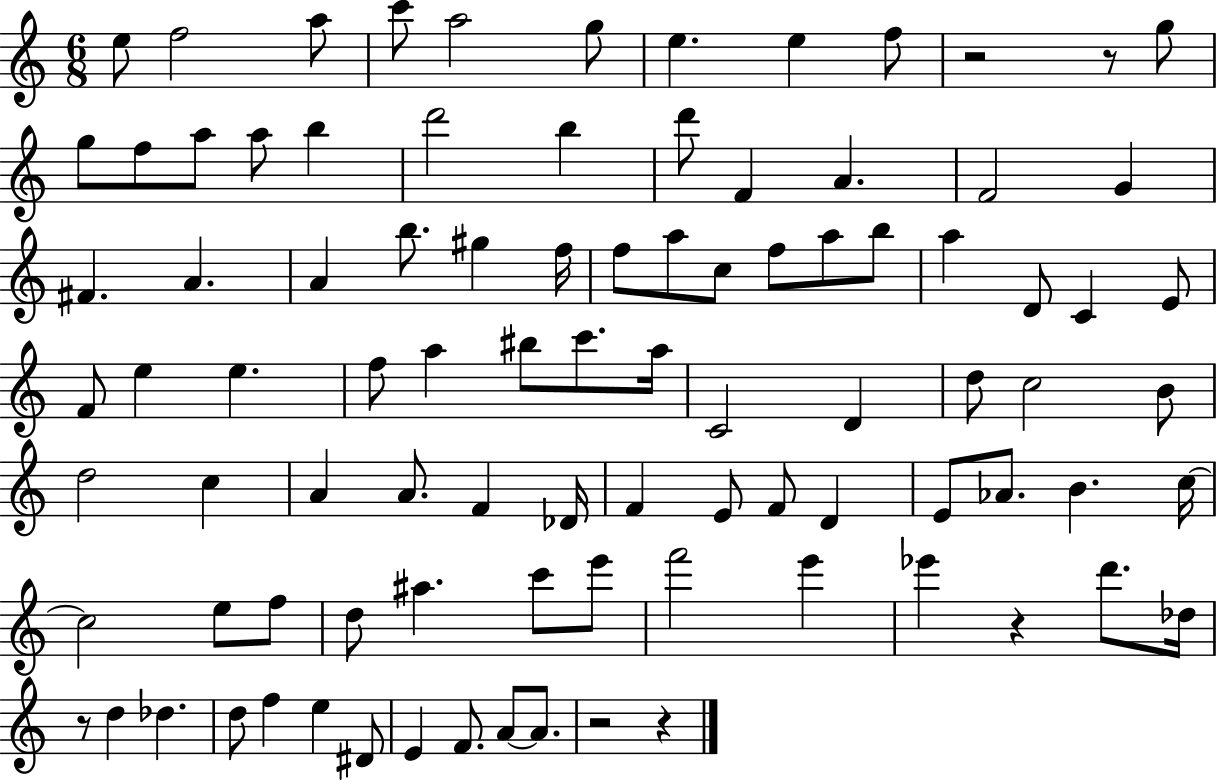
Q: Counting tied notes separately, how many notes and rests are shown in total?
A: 93